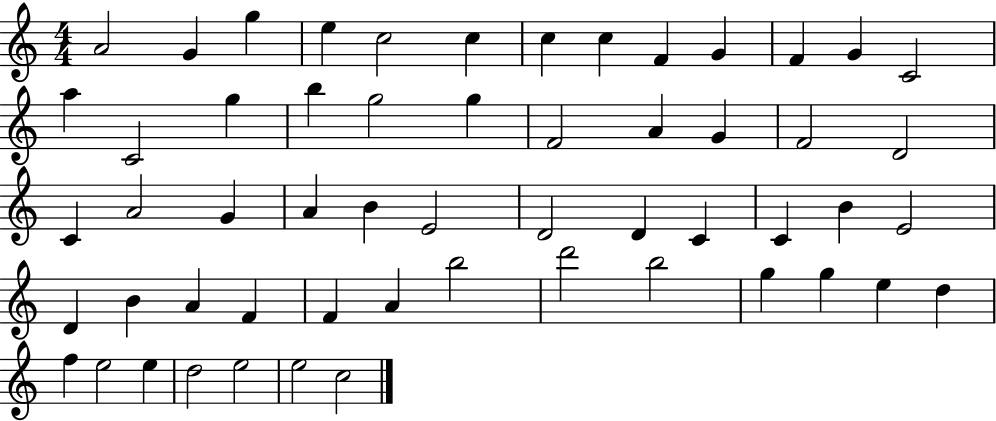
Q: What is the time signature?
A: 4/4